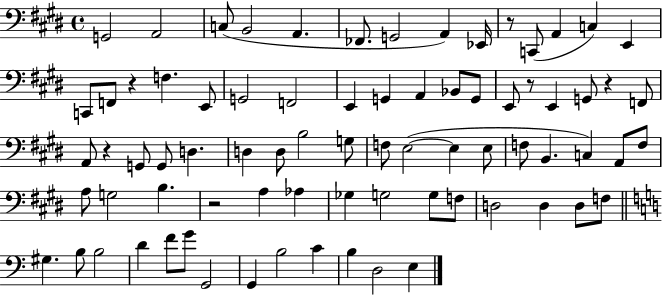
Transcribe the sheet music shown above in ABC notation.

X:1
T:
M:C
L:1/8
K:E clef=bass
=G,,4 A,,4 | (=C, B,,4 A,,3 | _F,,3/2 =G,,4 A,,2) _E,,/2 | z (=C,, A,,2 =C,2) E,,2 |
=C,, =F,, z2 =F,3 E,, | =G,,4 =F,,4 | E,,2 =G,,2 A,,2 _B,, =G,, | E,, z E,,2 =G,, z2 =F,, |
A,, z2 =G,, =G,, =D,3 | =D,2 =D, B,4 =G, | =F, (E,4- E,2 E, | =F, B,,3 =C,2) A,, =F, |
A, =G,4 B,3 | z4 A,2 _A,2 | _G,2 =G,4 =G, =F, | =D,4 =D,2 =D, =F, ||
K:C clef=bass
^G,3 B, B,4 | D2 F G G,,4 | G,,2 B,4 C2 | B,2 D,4 E,2 |]